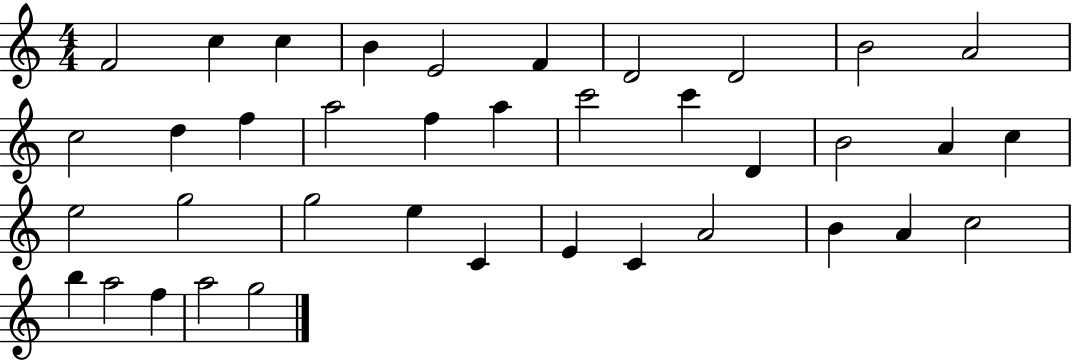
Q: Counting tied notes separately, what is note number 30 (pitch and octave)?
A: A4